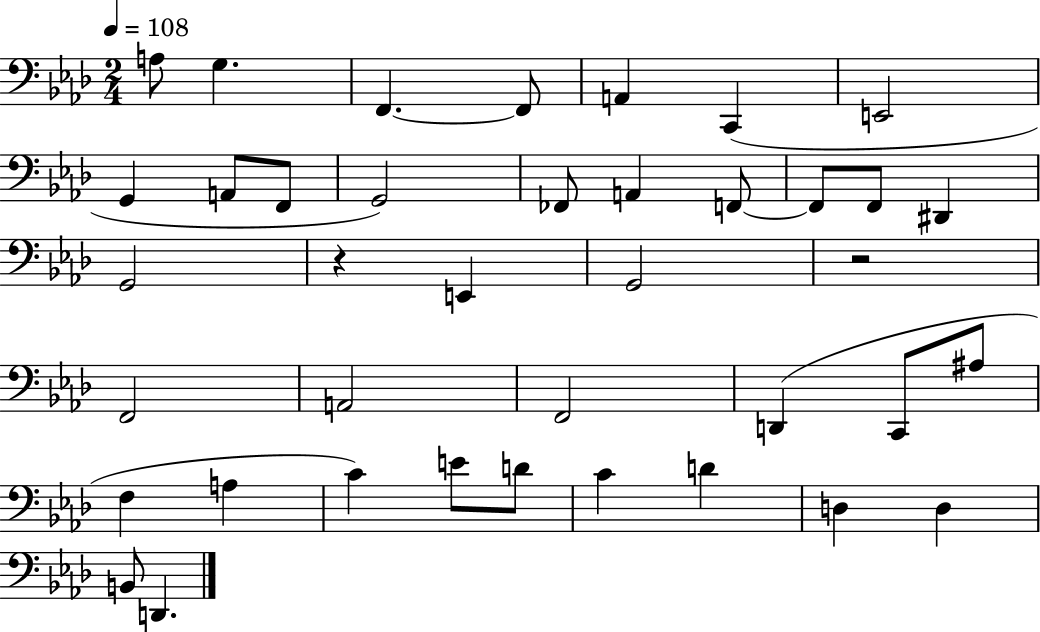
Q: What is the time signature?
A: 2/4